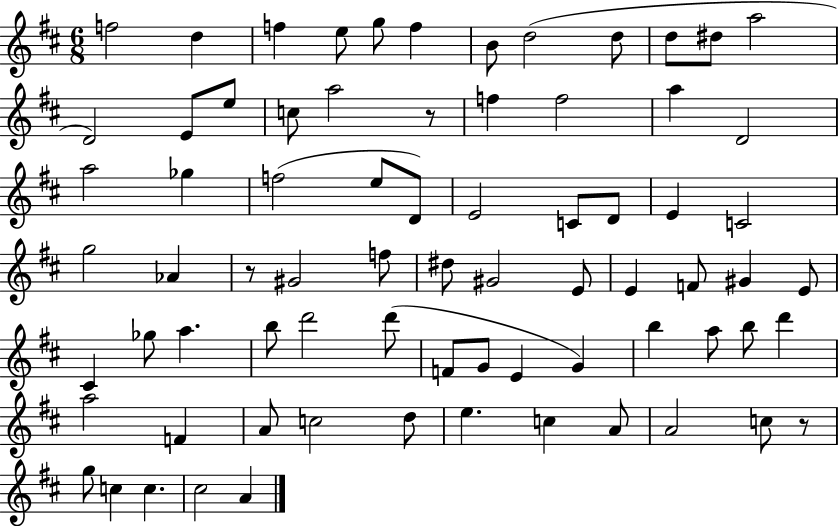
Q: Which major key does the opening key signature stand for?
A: D major